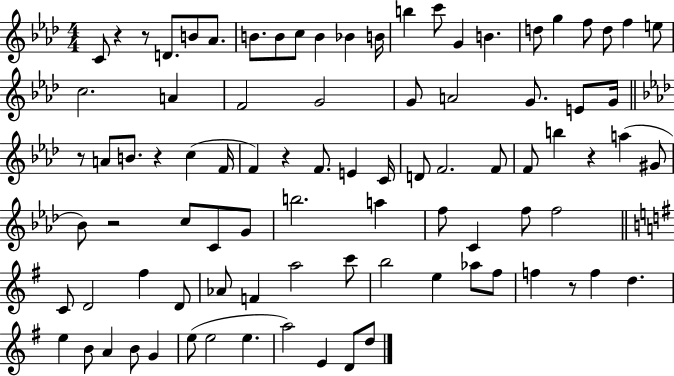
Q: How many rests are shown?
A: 8